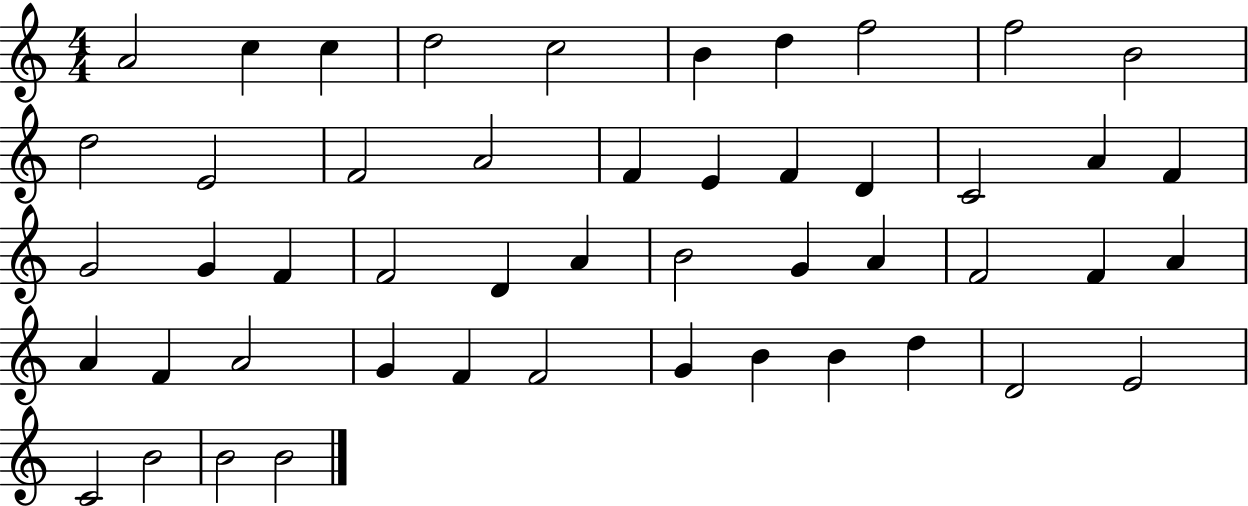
A4/h C5/q C5/q D5/h C5/h B4/q D5/q F5/h F5/h B4/h D5/h E4/h F4/h A4/h F4/q E4/q F4/q D4/q C4/h A4/q F4/q G4/h G4/q F4/q F4/h D4/q A4/q B4/h G4/q A4/q F4/h F4/q A4/q A4/q F4/q A4/h G4/q F4/q F4/h G4/q B4/q B4/q D5/q D4/h E4/h C4/h B4/h B4/h B4/h